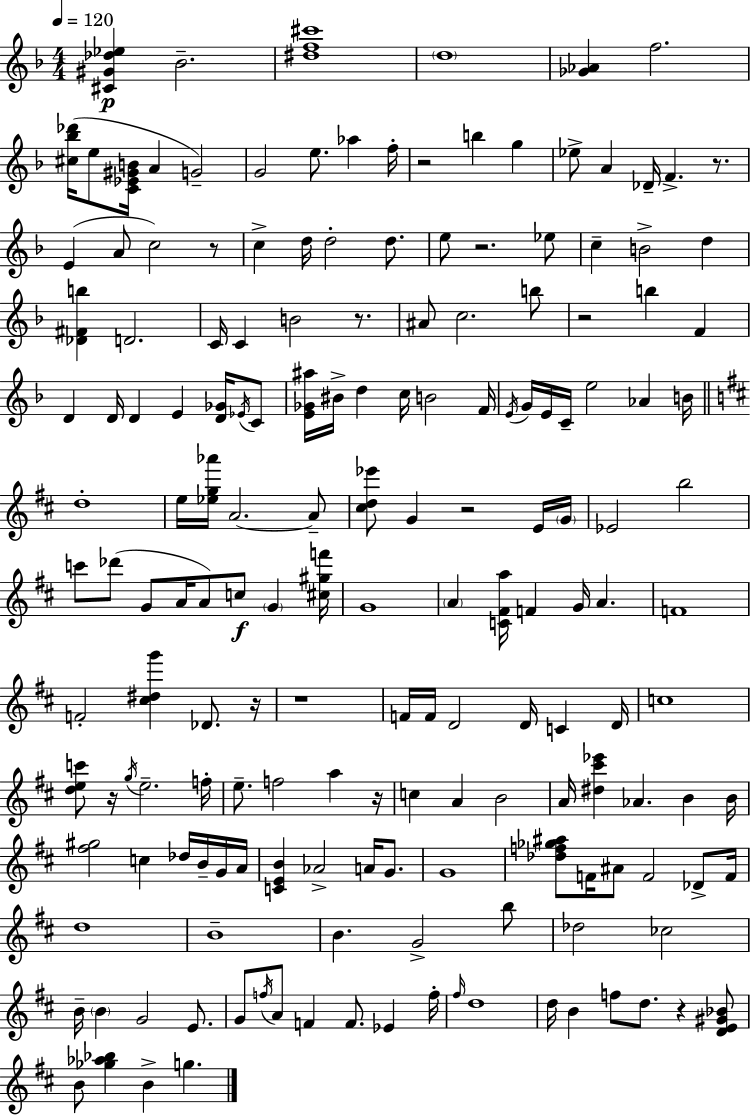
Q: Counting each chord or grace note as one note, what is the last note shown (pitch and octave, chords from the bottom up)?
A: G5